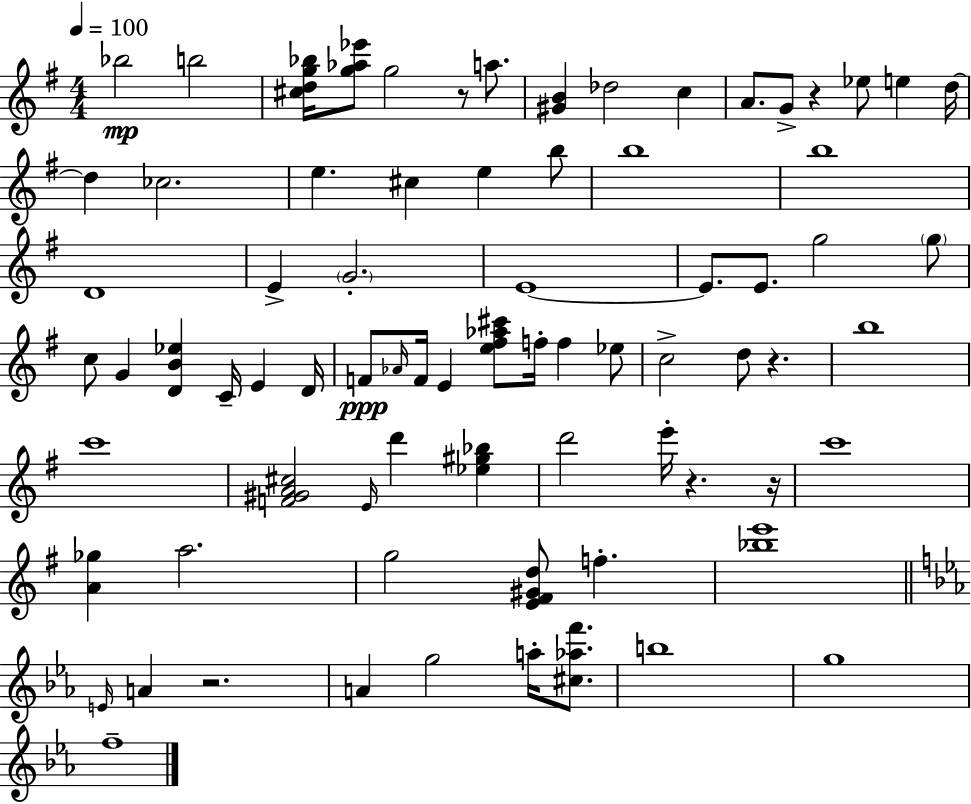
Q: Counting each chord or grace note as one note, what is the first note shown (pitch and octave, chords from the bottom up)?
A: Bb5